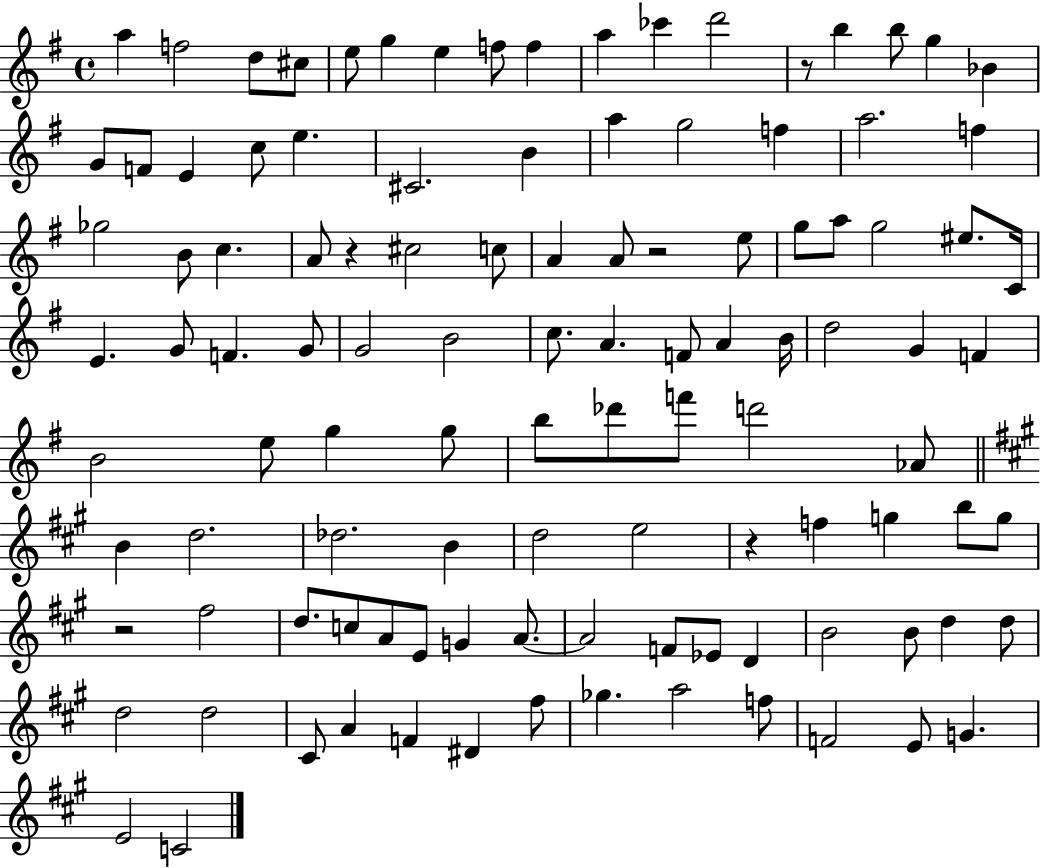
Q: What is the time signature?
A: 4/4